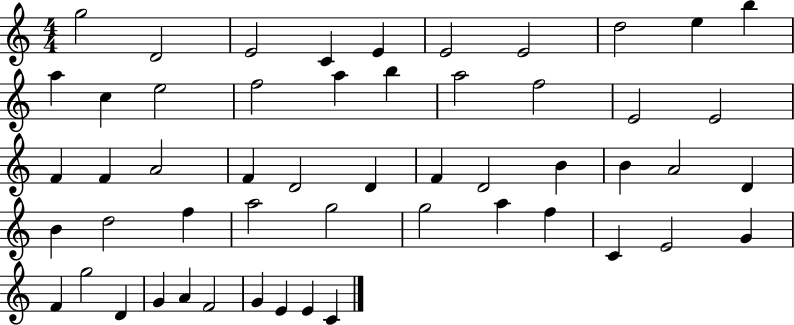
X:1
T:
M:4/4
L:1/8
K:C
g4 D4 | E4 C2 E2 | E4 E4 | d4 e2 b2 |
a2 c2 e4 | f4 a2 b2 | a4 f4 | E4 E4 |
F2 F2 A4 | F2 D4 D2 | F2 D4 B2 | B2 A4 D2 |
B2 d4 f2 | a4 g4 | g4 a2 f2 | C2 E4 G2 |
F2 g4 D2 | G2 A2 F4 | G2 E2 E2 C2 |]